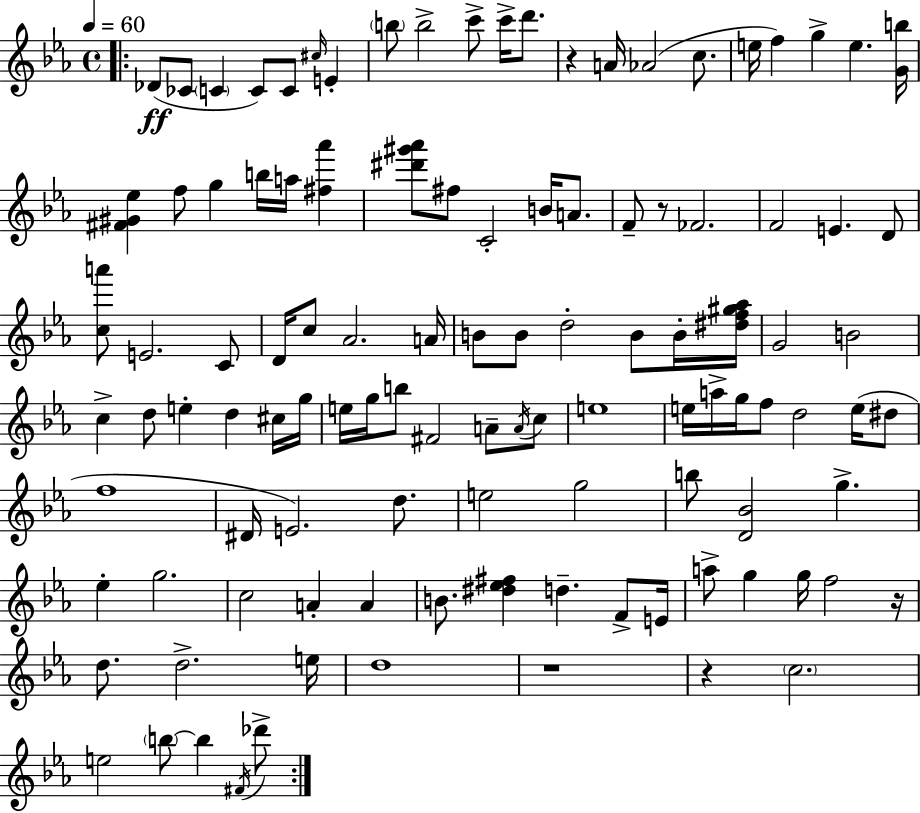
Db4/e Cb4/e C4/q C4/e C4/e {C#5/s} E4/q B5/e B5/h C6/e C6/s D6/e. R/q A4/s Ab4/h C5/e. E5/s F5/q G5/q E5/q. [G4,B5]/s [F#4,G#4,Eb5]/q F5/e G5/q B5/s A5/s [F#5,Ab6]/q [D#6,G#6,Ab6]/e F#5/e C4/h B4/s A4/e. F4/e R/e Fb4/h. F4/h E4/q. D4/e [C5,A6]/e E4/h. C4/e D4/s C5/e Ab4/h. A4/s B4/e B4/e D5/h B4/e B4/s [D#5,F5,G#5,Ab5]/s G4/h B4/h C5/q D5/e E5/q D5/q C#5/s G5/s E5/s G5/s B5/e F#4/h A4/e {A4/s} C5/e E5/w E5/s A5/s G5/s F5/e D5/h E5/s D#5/e F5/w D#4/s E4/h. D5/e. E5/h G5/h B5/e [D4,Bb4]/h G5/q. Eb5/q G5/h. C5/h A4/q A4/q B4/e. [D#5,Eb5,F#5]/q D5/q. F4/e E4/s A5/e G5/q G5/s F5/h R/s D5/e. D5/h. E5/s D5/w R/w R/q C5/h. E5/h B5/e B5/q {F#4/s} Db6/e